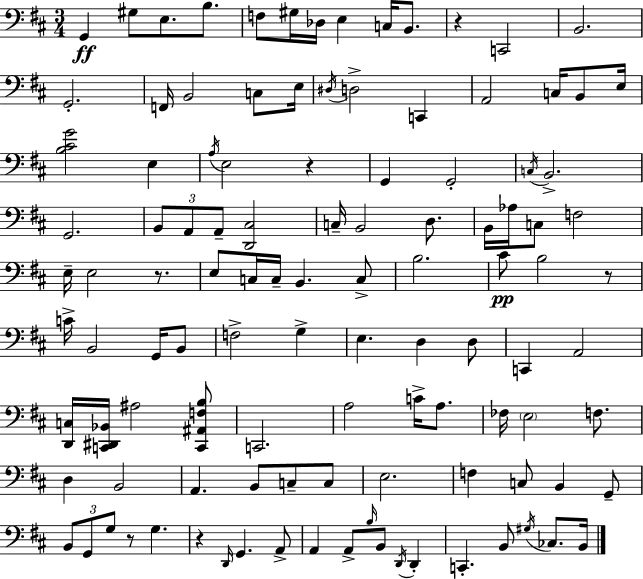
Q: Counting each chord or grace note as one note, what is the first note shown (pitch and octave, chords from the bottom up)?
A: G2